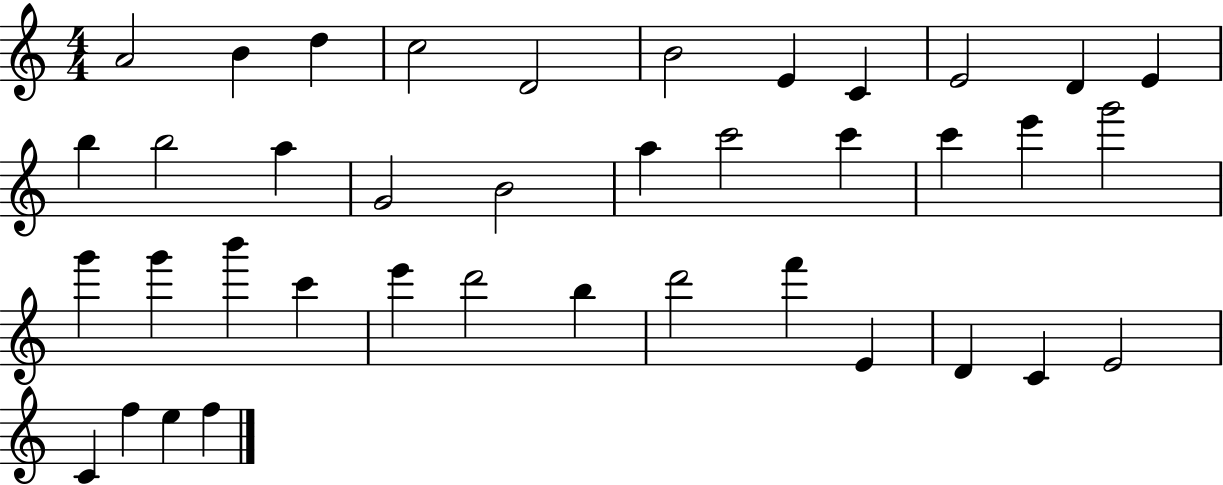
X:1
T:
M:4/4
L:1/8
K:C
A4 B2 d2 | c4 D4 | B4 E2 C2 | E4 D2 E2 |
b2 b4 a2 | G4 B4 | a2 c'4 c'2 | c'2 e'2 g'4 |
g'2 g'2 b'2 c'2 | e'2 d'4 b2 | d'4 f'2 E2 | D2 C2 E4 |
C2 f2 e2 f2 |]